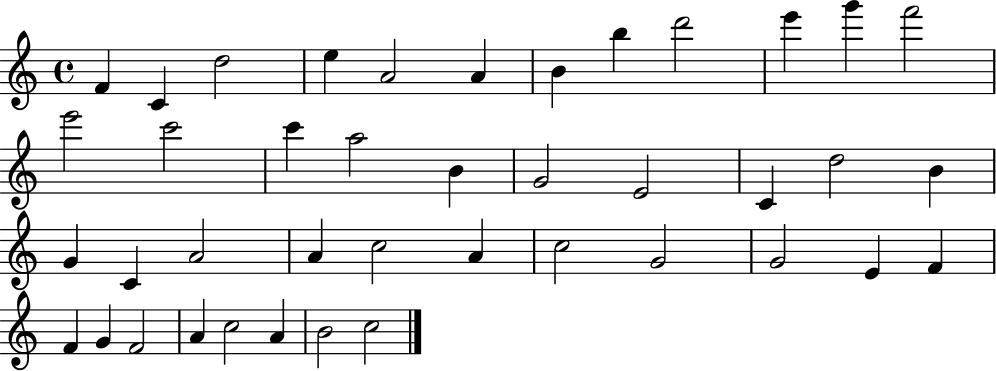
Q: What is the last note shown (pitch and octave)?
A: C5